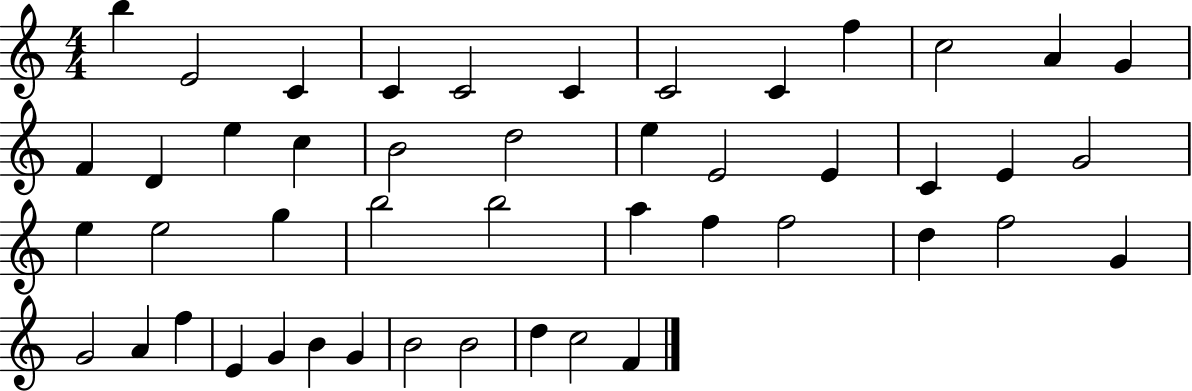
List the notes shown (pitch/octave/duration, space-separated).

B5/q E4/h C4/q C4/q C4/h C4/q C4/h C4/q F5/q C5/h A4/q G4/q F4/q D4/q E5/q C5/q B4/h D5/h E5/q E4/h E4/q C4/q E4/q G4/h E5/q E5/h G5/q B5/h B5/h A5/q F5/q F5/h D5/q F5/h G4/q G4/h A4/q F5/q E4/q G4/q B4/q G4/q B4/h B4/h D5/q C5/h F4/q